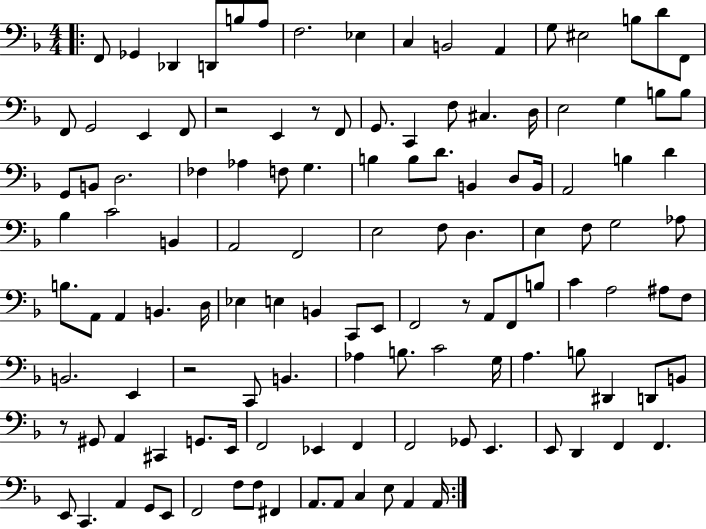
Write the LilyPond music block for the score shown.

{
  \clef bass
  \numericTimeSignature
  \time 4/4
  \key f \major
  \repeat volta 2 { \bar ".|:" f,8 ges,4 des,4 d,8 b8 a8 | f2. ees4 | c4 b,2 a,4 | g8 eis2 b8 d'8 f,8 | \break f,8 g,2 e,4 f,8 | r2 e,4 r8 f,8 | g,8. c,4 f8 cis4. d16 | e2 g4 b8 b8 | \break g,8 b,8 d2. | fes4 aes4 f8 g4. | b4 b8 d'8. b,4 d8 b,16 | a,2 b4 d'4 | \break bes4 c'2 b,4 | a,2 f,2 | e2 f8 d4. | e4 f8 g2 aes8 | \break b8. a,8 a,4 b,4. d16 | ees4 e4 b,4 c,8 e,8 | f,2 r8 a,8 f,8 b8 | c'4 a2 ais8 f8 | \break b,2. e,4 | r2 c,8 b,4. | aes4 b8. c'2 g16 | a4. b8 dis,4 d,8 b,8 | \break r8 gis,8 a,4 cis,4 g,8. e,16 | f,2 ees,4 f,4 | f,2 ges,8 e,4. | e,8 d,4 f,4 f,4. | \break e,8 c,4. a,4 g,8 e,8 | f,2 f8 f8 fis,4 | a,8. a,8 c4 e8 a,4 a,16 | }
}